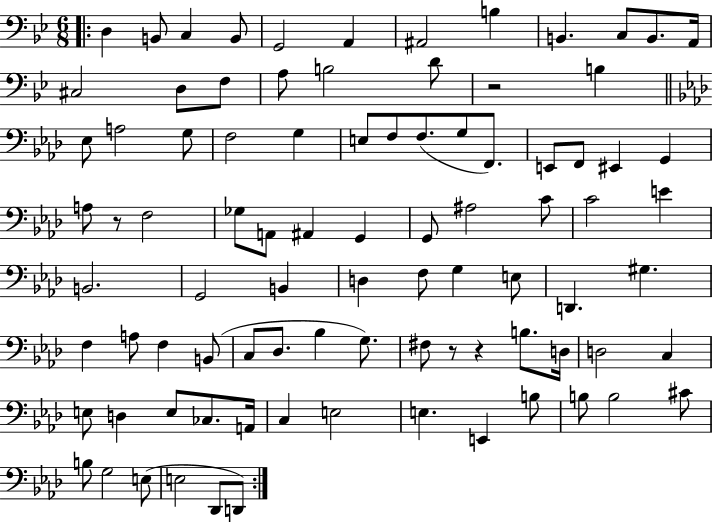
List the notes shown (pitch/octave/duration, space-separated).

D3/q B2/e C3/q B2/e G2/h A2/q A#2/h B3/q B2/q. C3/e B2/e. A2/s C#3/h D3/e F3/e A3/e B3/h D4/e R/h B3/q Eb3/e A3/h G3/e F3/h G3/q E3/e F3/e F3/e. G3/e F2/e. E2/e F2/e E#2/q G2/q A3/e R/e F3/h Gb3/e A2/e A#2/q G2/q G2/e A#3/h C4/e C4/h E4/q B2/h. G2/h B2/q D3/q F3/e G3/q E3/e D2/q. G#3/q. F3/q A3/e F3/q B2/e C3/e Db3/e. Bb3/q G3/e. F#3/e R/e R/q B3/e. D3/s D3/h C3/q E3/e D3/q E3/e Cb3/e. A2/s C3/q E3/h E3/q. E2/q B3/e B3/e B3/h C#4/e B3/e G3/h E3/e E3/h Db2/e D2/e